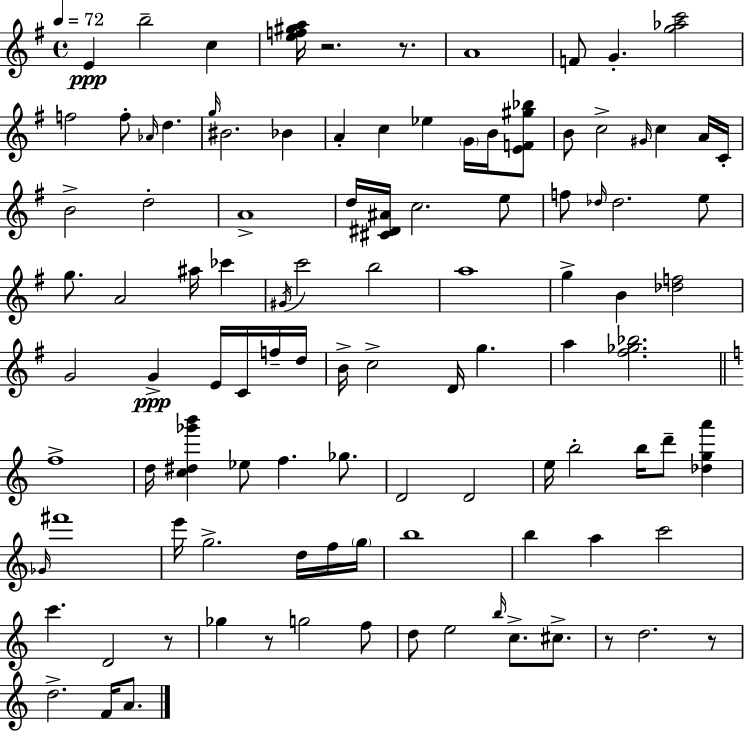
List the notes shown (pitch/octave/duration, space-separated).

E4/q B5/h C5/q [E5,F5,G#5,A5]/s R/h. R/e. A4/w F4/e G4/q. [G5,Ab5,C6]/h F5/h F5/e {Ab4/s} D5/q. {G5/s} B#4/h. Bb4/q A4/q C5/q Eb5/q G4/s B4/s [E4,F4,G#5,Bb5]/e B4/e C5/h {G#4/s} C5/q A4/s C4/s B4/h D5/h A4/w D5/s [C#4,D#4,A#4]/s C5/h. E5/e F5/e {Db5/s} Db5/h. E5/e G5/e. A4/h A#5/s Cb6/q {G#4/s} C6/h B5/h A5/w G5/q B4/q [Db5,F5]/h G4/h G4/q E4/s C4/s F5/s D5/s B4/s C5/h D4/s G5/q. A5/q [F#5,Gb5,Bb5]/h. F5/w D5/s [C5,D#5,Gb6,B6]/q Eb5/e F5/q. Gb5/e. D4/h D4/h E5/s B5/h B5/s D6/e [Db5,G5,A6]/q {Gb4/s} F#6/w E6/s G5/h. D5/s F5/s G5/s B5/w B5/q A5/q C6/h C6/q. D4/h R/e Gb5/q R/e G5/h F5/e D5/e E5/h {B5/s} C5/e. C#5/e. R/e D5/h. R/e D5/h. F4/s A4/e.